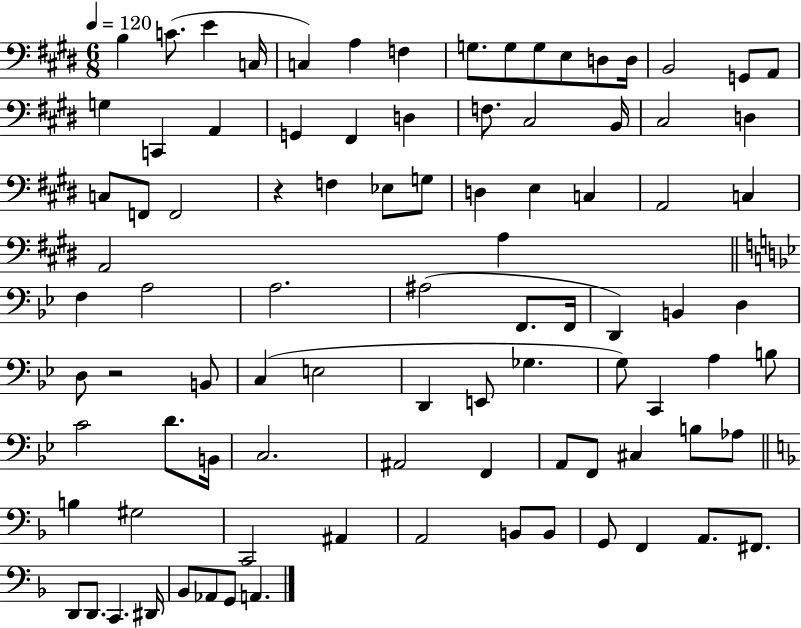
{
  \clef bass
  \numericTimeSignature
  \time 6/8
  \key e \major
  \tempo 4 = 120
  b4 c'8.( e'4 c16 | c4) a4 f4 | g8. g8 g8 e8 d8 d16 | b,2 g,8 a,8 | \break g4 c,4 a,4 | g,4 fis,4 d4 | f8. cis2 b,16 | cis2 d4 | \break c8 f,8 f,2 | r4 f4 ees8 g8 | d4 e4 c4 | a,2 c4 | \break a,2 a4 | \bar "||" \break \key bes \major f4 a2 | a2. | ais2( f,8. f,16 | d,4) b,4 d4 | \break d8 r2 b,8 | c4( e2 | d,4 e,8 ges4. | g8) c,4 a4 b8 | \break c'2 d'8. b,16 | c2. | ais,2 f,4 | a,8 f,8 cis4 b8 aes8 | \break \bar "||" \break \key d \minor b4 gis2 | c,2 ais,4 | a,2 b,8 b,8 | g,8 f,4 a,8. fis,8. | \break d,8 d,8. c,4. dis,16 | bes,8 aes,8 g,8 a,4. | \bar "|."
}